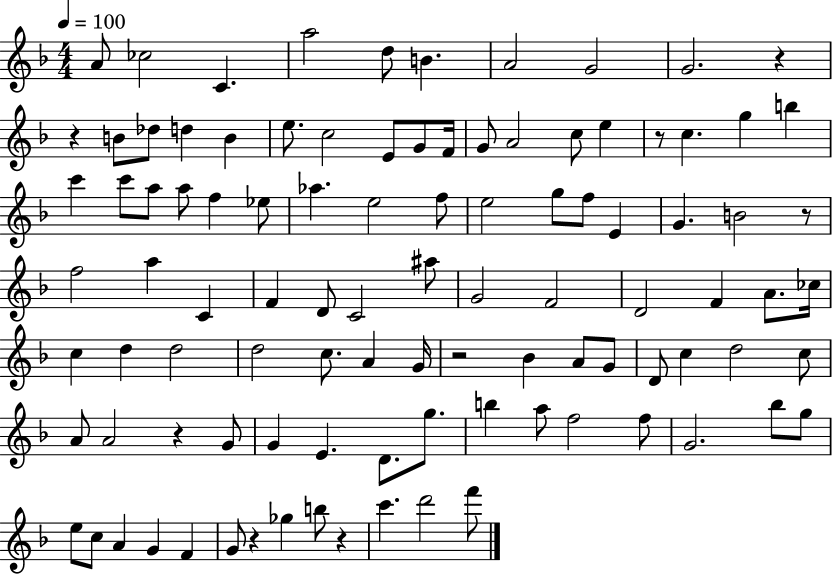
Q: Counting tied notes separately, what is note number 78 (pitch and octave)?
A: F5